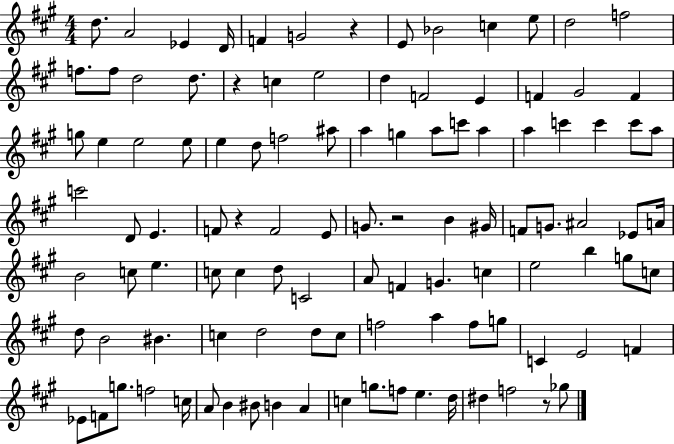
X:1
T:
M:4/4
L:1/8
K:A
d3/2 A4 _E2 D/2 | =F2 =G4 z2 | E _B4 =c2 e | d4 =f4 |
=f3/2 =f d4 d3/2 | z2 =c2 e4 | d2 =F4 E2 | =F2 G4 =F2 |
=g e2 e4 e | e2 d =f4 ^a | a2 =g2 a =c' a2 | a2 =c'2 =c'2 =c' a |
=c'4 D E3 | =F z2 =F4 E | =G3/2 z4 B2 ^G/2 | =F =G3/2 ^A4 _E =A/2 |
B4 =c e3 | =c =c2 d =C4 | A =F2 =G3 =c2 | e4 b2 =g =c |
d B4 ^B3 | =c2 d4 d =c | =f4 a2 =f =g | =C2 E4 =F2 |
_E =F =g3/2 =f4 =c/2 | A B2 ^B =B2 A2 | =c2 =g3/2 =f e3 d/2 | ^d2 =f4 z _g |]